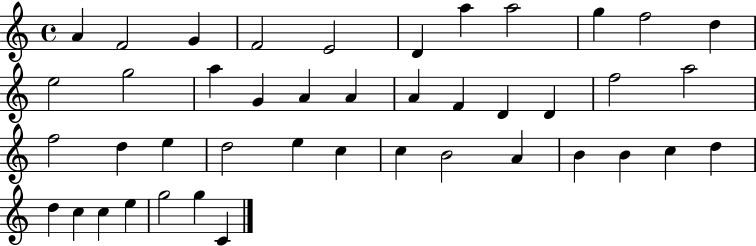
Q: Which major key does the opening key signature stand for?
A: C major